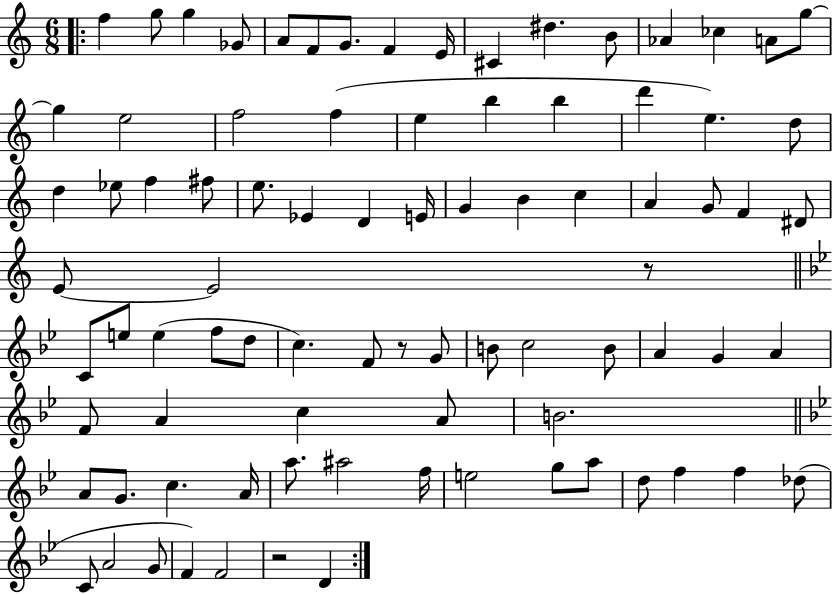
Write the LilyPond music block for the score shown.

{
  \clef treble
  \numericTimeSignature
  \time 6/8
  \key c \major
  \repeat volta 2 { \bar ".|:" f''4 g''8 g''4 ges'8 | a'8 f'8 g'8. f'4 e'16 | cis'4 dis''4. b'8 | aes'4 ces''4 a'8 g''8~ | \break g''4 e''2 | f''2 f''4( | e''4 b''4 b''4 | d'''4 e''4.) d''8 | \break d''4 ees''8 f''4 fis''8 | e''8. ees'4 d'4 e'16 | g'4 b'4 c''4 | a'4 g'8 f'4 dis'8 | \break e'8~ e'2 r8 | \bar "||" \break \key bes \major c'8 e''8 e''4( f''8 d''8 | c''4.) f'8 r8 g'8 | b'8 c''2 b'8 | a'4 g'4 a'4 | \break f'8 a'4 c''4 a'8 | b'2. | \bar "||" \break \key bes \major a'8 g'8. c''4. a'16 | a''8. ais''2 f''16 | e''2 g''8 a''8 | d''8 f''4 f''4 des''8( | \break c'8 a'2 g'8 | f'4) f'2 | r2 d'4 | }
}